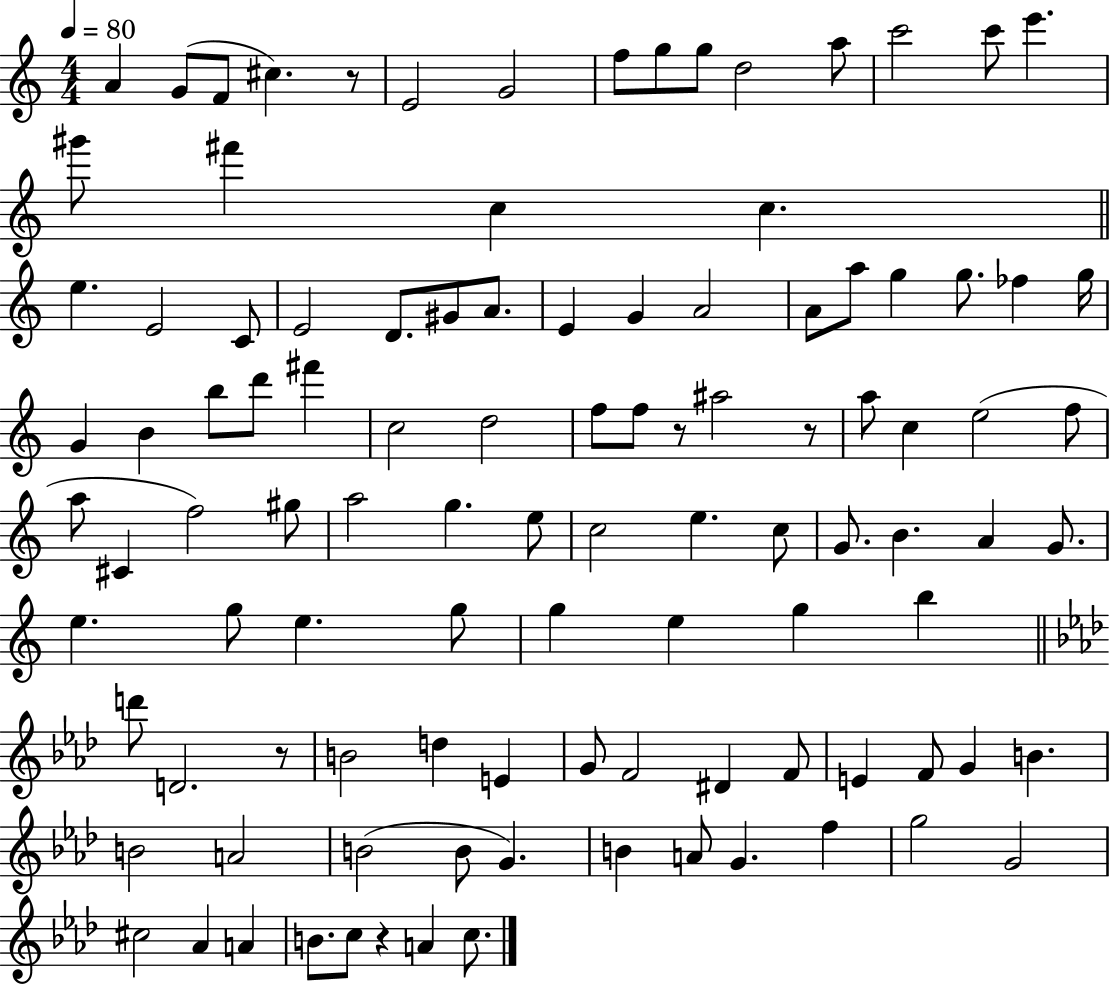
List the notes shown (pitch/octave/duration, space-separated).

A4/q G4/e F4/e C#5/q. R/e E4/h G4/h F5/e G5/e G5/e D5/h A5/e C6/h C6/e E6/q. G#6/e F#6/q C5/q C5/q. E5/q. E4/h C4/e E4/h D4/e. G#4/e A4/e. E4/q G4/q A4/h A4/e A5/e G5/q G5/e. Fb5/q G5/s G4/q B4/q B5/e D6/e F#6/q C5/h D5/h F5/e F5/e R/e A#5/h R/e A5/e C5/q E5/h F5/e A5/e C#4/q F5/h G#5/e A5/h G5/q. E5/e C5/h E5/q. C5/e G4/e. B4/q. A4/q G4/e. E5/q. G5/e E5/q. G5/e G5/q E5/q G5/q B5/q D6/e D4/h. R/e B4/h D5/q E4/q G4/e F4/h D#4/q F4/e E4/q F4/e G4/q B4/q. B4/h A4/h B4/h B4/e G4/q. B4/q A4/e G4/q. F5/q G5/h G4/h C#5/h Ab4/q A4/q B4/e. C5/e R/q A4/q C5/e.